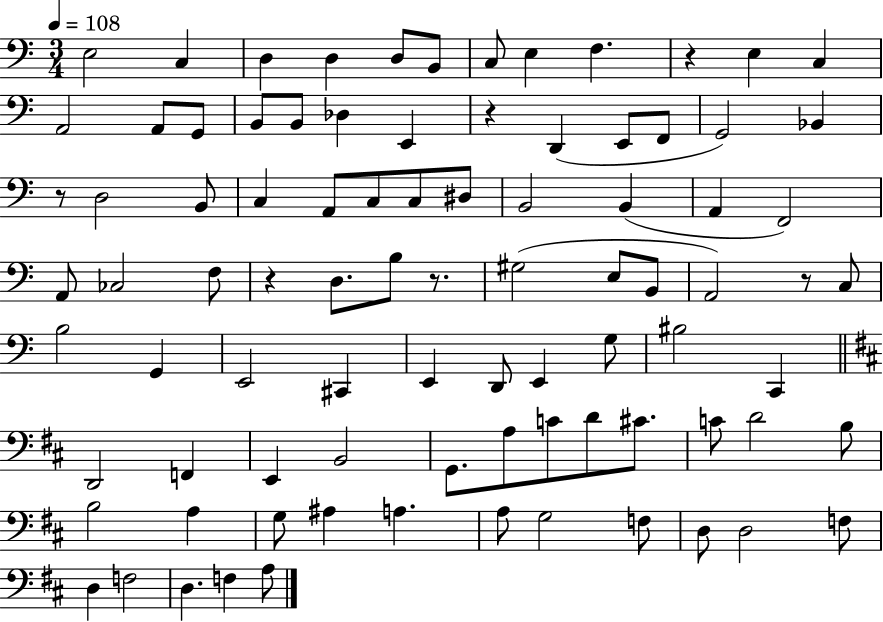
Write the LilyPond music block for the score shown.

{
  \clef bass
  \numericTimeSignature
  \time 3/4
  \key c \major
  \tempo 4 = 108
  e2 c4 | d4 d4 d8 b,8 | c8 e4 f4. | r4 e4 c4 | \break a,2 a,8 g,8 | b,8 b,8 des4 e,4 | r4 d,4( e,8 f,8 | g,2) bes,4 | \break r8 d2 b,8 | c4 a,8 c8 c8 dis8 | b,2 b,4( | a,4 f,2) | \break a,8 ces2 f8 | r4 d8. b8 r8. | gis2( e8 b,8 | a,2) r8 c8 | \break b2 g,4 | e,2 cis,4 | e,4 d,8 e,4 g8 | bis2 c,4 | \break \bar "||" \break \key d \major d,2 f,4 | e,4 b,2 | g,8. a8 c'8 d'8 cis'8. | c'8 d'2 b8 | \break b2 a4 | g8 ais4 a4. | a8 g2 f8 | d8 d2 f8 | \break d4 f2 | d4. f4 a8 | \bar "|."
}